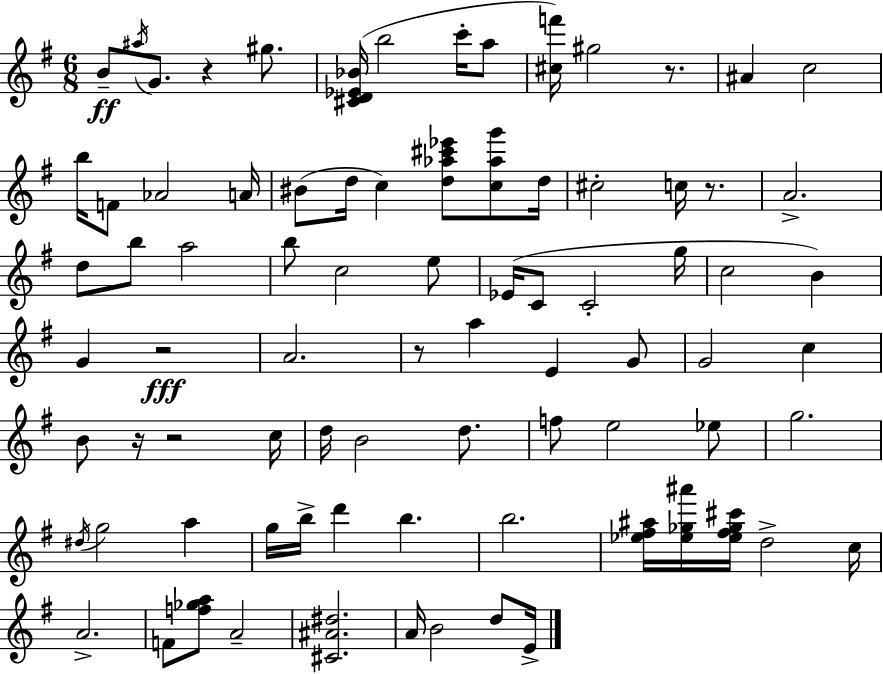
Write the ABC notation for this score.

X:1
T:
M:6/8
L:1/8
K:Em
!ff!!tenuto!B {/^a/2} G3/2 z2 ^g3/2 | ([^CD_E_B]/2 =b4 .=c'/2 a | [^c=f']/2) ^g4 z3/2 | ^A2 c4 |
b/2 =F _A4 =A/2 | (^B d/2 c2) [d_a^c'_e'] [=c_ag'] d/2 | .^c4 =c/2 z3/2 | !accent!A6 |
d b a4 | b c4 e | (_E/2 C .C4 g/2 | c4 B2) |
G2 !fff!z4 | A6 | z a2 E2 G | G4 c2 |
B z/2 z4 c/2 | d/2 B4 d3/2 | =f e4 _e | g6 |
{/^d/2} g4 a2 | g/2 !accent!b/2 d'2 b3 | b6 | [_ef^a]/2 [_e_g^a']/2 [_ef_g^c']/2 !accent!d4 =c/2 |
!accent!A6 | =F [=f_ga] !tenuto!A4 | [^C^A^d]6 | A/2 B4 d !accent!E/2 |]